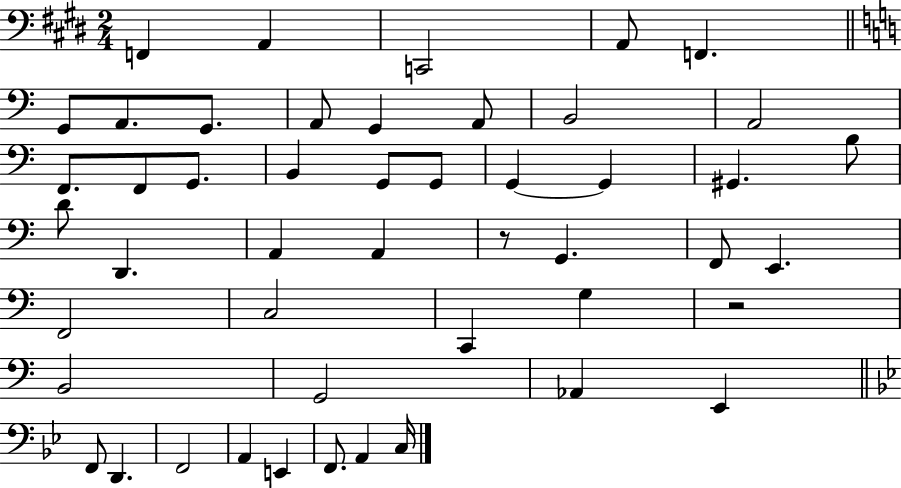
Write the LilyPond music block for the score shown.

{
  \clef bass
  \numericTimeSignature
  \time 2/4
  \key e \major
  f,4 a,4 | c,2 | a,8 f,4. | \bar "||" \break \key c \major g,8 a,8. g,8. | a,8 g,4 a,8 | b,2 | a,2 | \break f,8. f,8 g,8. | b,4 g,8 g,8 | g,4~ g,4 | gis,4. b8 | \break d'8 d,4. | a,4 a,4 | r8 g,4. | f,8 e,4. | \break f,2 | c2 | c,4 g4 | r2 | \break b,2 | g,2 | aes,4 e,4 | \bar "||" \break \key bes \major f,8 d,4. | f,2 | a,4 e,4 | f,8. a,4 c16 | \break \bar "|."
}